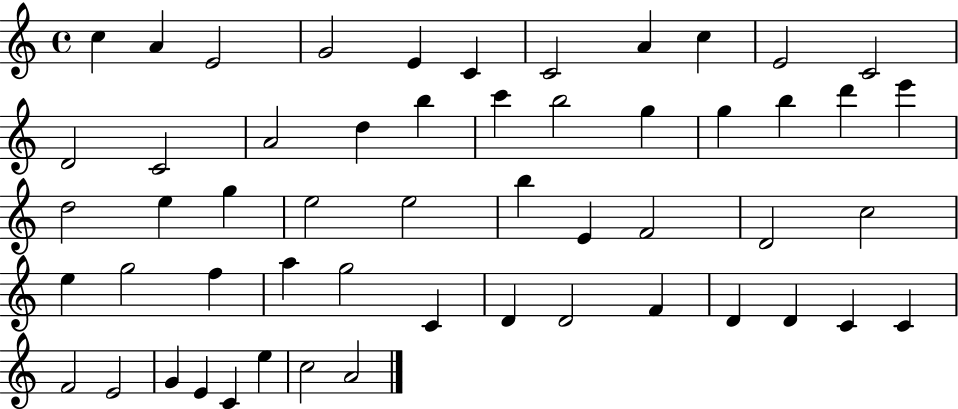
{
  \clef treble
  \time 4/4
  \defaultTimeSignature
  \key c \major
  c''4 a'4 e'2 | g'2 e'4 c'4 | c'2 a'4 c''4 | e'2 c'2 | \break d'2 c'2 | a'2 d''4 b''4 | c'''4 b''2 g''4 | g''4 b''4 d'''4 e'''4 | \break d''2 e''4 g''4 | e''2 e''2 | b''4 e'4 f'2 | d'2 c''2 | \break e''4 g''2 f''4 | a''4 g''2 c'4 | d'4 d'2 f'4 | d'4 d'4 c'4 c'4 | \break f'2 e'2 | g'4 e'4 c'4 e''4 | c''2 a'2 | \bar "|."
}